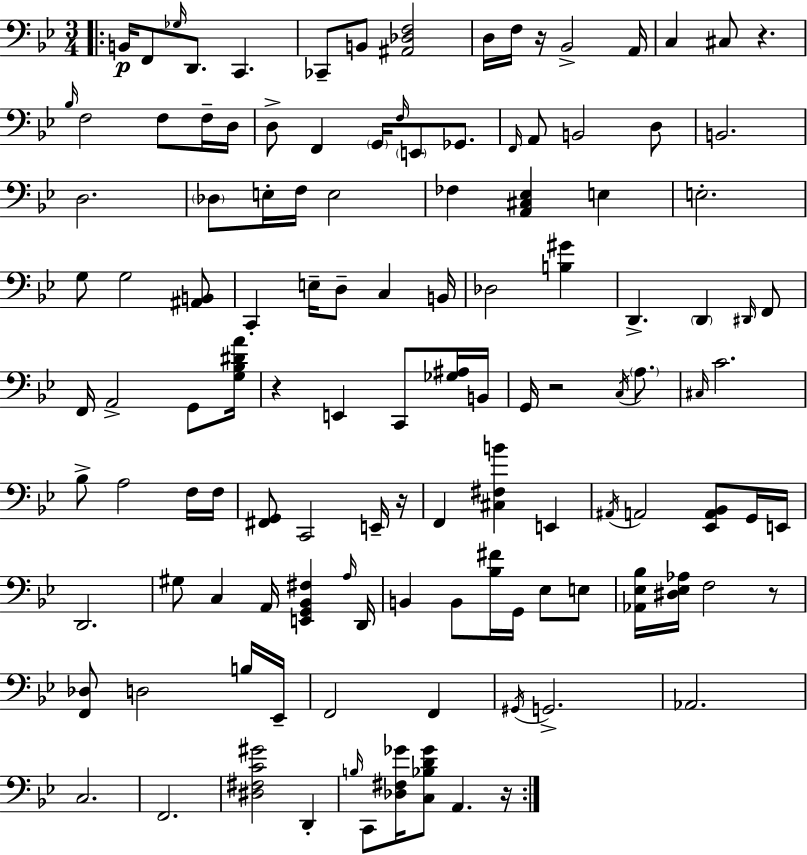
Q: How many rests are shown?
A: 7